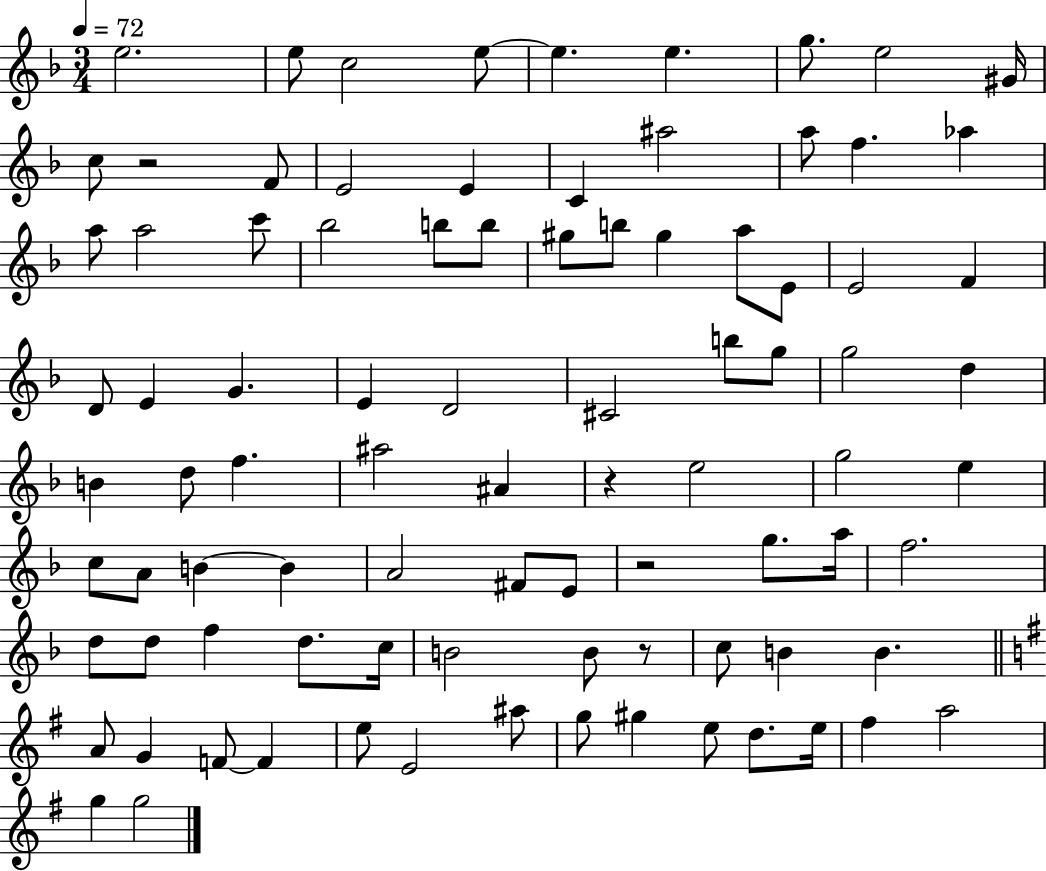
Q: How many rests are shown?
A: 4